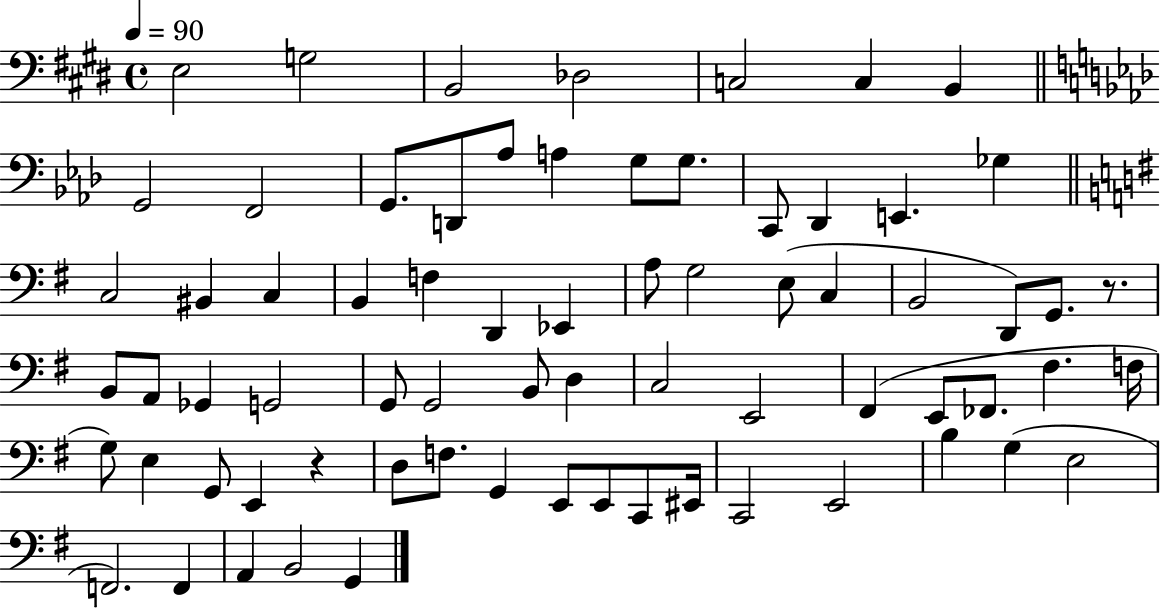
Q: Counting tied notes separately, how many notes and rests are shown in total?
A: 71